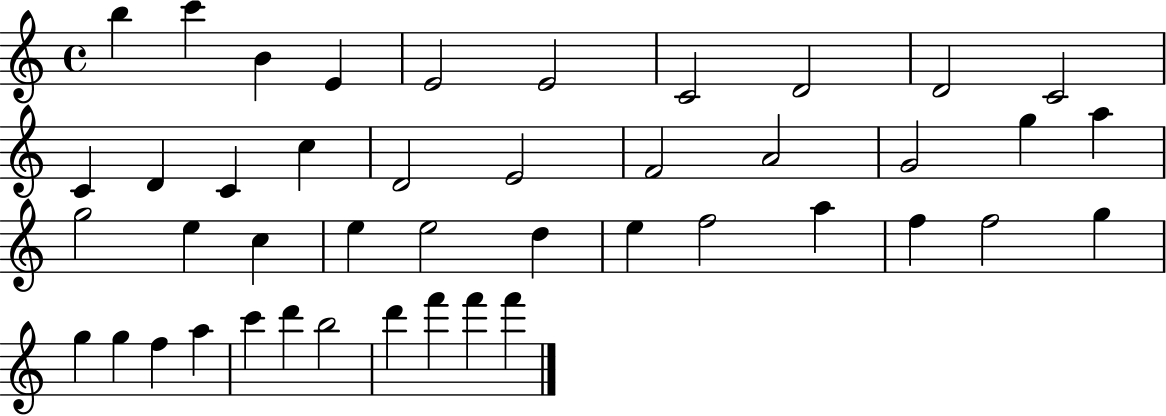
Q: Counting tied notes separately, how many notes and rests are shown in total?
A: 44